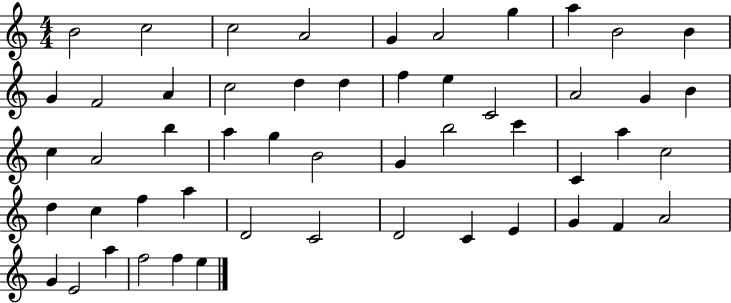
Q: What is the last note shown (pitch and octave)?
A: E5